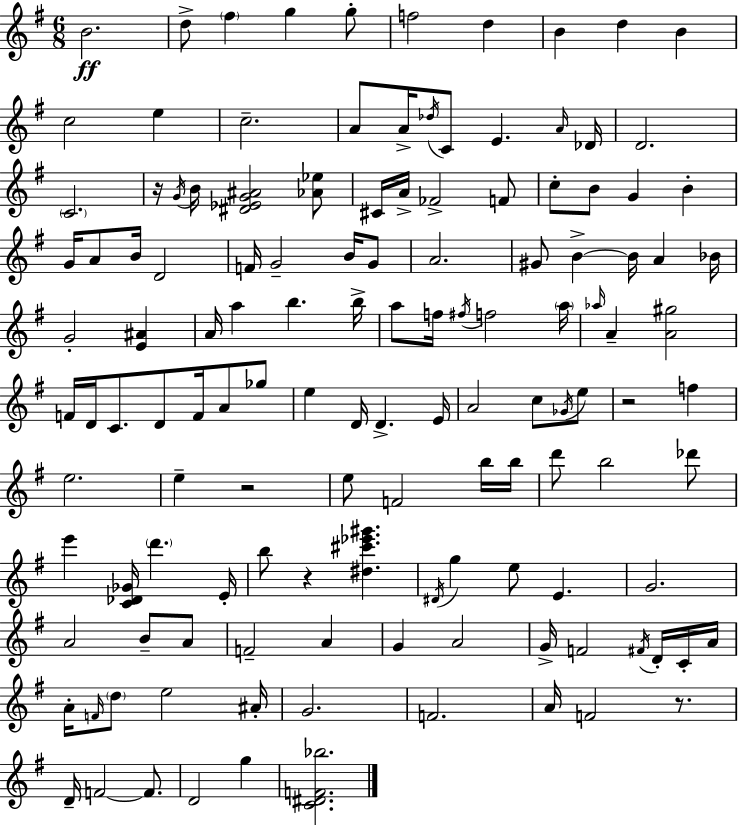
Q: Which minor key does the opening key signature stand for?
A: E minor